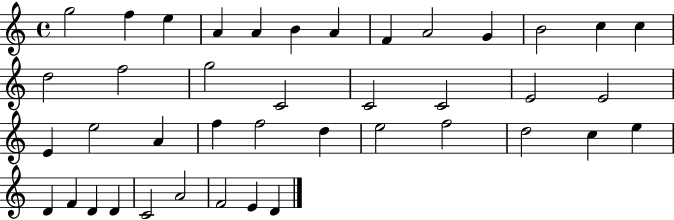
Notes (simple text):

G5/h F5/q E5/q A4/q A4/q B4/q A4/q F4/q A4/h G4/q B4/h C5/q C5/q D5/h F5/h G5/h C4/h C4/h C4/h E4/h E4/h E4/q E5/h A4/q F5/q F5/h D5/q E5/h F5/h D5/h C5/q E5/q D4/q F4/q D4/q D4/q C4/h A4/h F4/h E4/q D4/q